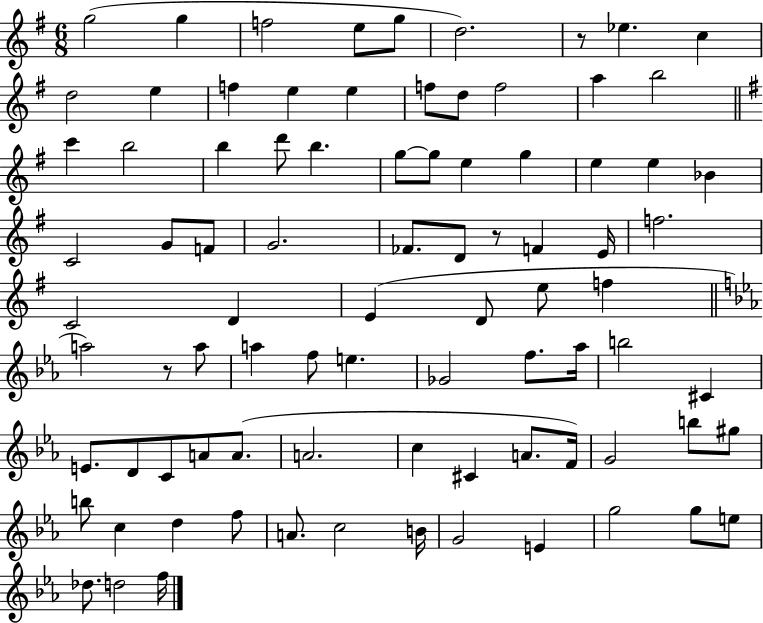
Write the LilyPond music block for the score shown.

{
  \clef treble
  \numericTimeSignature
  \time 6/8
  \key g \major
  g''2( g''4 | f''2 e''8 g''8 | d''2.) | r8 ees''4. c''4 | \break d''2 e''4 | f''4 e''4 e''4 | f''8 d''8 f''2 | a''4 b''2 | \break \bar "||" \break \key e \minor c'''4 b''2 | b''4 d'''8 b''4. | g''8~ g''8 e''4 g''4 | e''4 e''4 bes'4 | \break c'2 g'8 f'8 | g'2. | fes'8. d'8 r8 f'4 e'16 | f''2. | \break c'2 d'4 | e'4( d'8 e''8 f''4 | \bar "||" \break \key c \minor a''2) r8 a''8 | a''4 f''8 e''4. | ges'2 f''8. aes''16 | b''2 cis'4 | \break e'8. d'8 c'8 a'8 a'8.( | a'2. | c''4 cis'4 a'8. f'16) | g'2 b''8 gis''8 | \break b''8 c''4 d''4 f''8 | a'8. c''2 b'16 | g'2 e'4 | g''2 g''8 e''8 | \break des''8. d''2 f''16 | \bar "|."
}